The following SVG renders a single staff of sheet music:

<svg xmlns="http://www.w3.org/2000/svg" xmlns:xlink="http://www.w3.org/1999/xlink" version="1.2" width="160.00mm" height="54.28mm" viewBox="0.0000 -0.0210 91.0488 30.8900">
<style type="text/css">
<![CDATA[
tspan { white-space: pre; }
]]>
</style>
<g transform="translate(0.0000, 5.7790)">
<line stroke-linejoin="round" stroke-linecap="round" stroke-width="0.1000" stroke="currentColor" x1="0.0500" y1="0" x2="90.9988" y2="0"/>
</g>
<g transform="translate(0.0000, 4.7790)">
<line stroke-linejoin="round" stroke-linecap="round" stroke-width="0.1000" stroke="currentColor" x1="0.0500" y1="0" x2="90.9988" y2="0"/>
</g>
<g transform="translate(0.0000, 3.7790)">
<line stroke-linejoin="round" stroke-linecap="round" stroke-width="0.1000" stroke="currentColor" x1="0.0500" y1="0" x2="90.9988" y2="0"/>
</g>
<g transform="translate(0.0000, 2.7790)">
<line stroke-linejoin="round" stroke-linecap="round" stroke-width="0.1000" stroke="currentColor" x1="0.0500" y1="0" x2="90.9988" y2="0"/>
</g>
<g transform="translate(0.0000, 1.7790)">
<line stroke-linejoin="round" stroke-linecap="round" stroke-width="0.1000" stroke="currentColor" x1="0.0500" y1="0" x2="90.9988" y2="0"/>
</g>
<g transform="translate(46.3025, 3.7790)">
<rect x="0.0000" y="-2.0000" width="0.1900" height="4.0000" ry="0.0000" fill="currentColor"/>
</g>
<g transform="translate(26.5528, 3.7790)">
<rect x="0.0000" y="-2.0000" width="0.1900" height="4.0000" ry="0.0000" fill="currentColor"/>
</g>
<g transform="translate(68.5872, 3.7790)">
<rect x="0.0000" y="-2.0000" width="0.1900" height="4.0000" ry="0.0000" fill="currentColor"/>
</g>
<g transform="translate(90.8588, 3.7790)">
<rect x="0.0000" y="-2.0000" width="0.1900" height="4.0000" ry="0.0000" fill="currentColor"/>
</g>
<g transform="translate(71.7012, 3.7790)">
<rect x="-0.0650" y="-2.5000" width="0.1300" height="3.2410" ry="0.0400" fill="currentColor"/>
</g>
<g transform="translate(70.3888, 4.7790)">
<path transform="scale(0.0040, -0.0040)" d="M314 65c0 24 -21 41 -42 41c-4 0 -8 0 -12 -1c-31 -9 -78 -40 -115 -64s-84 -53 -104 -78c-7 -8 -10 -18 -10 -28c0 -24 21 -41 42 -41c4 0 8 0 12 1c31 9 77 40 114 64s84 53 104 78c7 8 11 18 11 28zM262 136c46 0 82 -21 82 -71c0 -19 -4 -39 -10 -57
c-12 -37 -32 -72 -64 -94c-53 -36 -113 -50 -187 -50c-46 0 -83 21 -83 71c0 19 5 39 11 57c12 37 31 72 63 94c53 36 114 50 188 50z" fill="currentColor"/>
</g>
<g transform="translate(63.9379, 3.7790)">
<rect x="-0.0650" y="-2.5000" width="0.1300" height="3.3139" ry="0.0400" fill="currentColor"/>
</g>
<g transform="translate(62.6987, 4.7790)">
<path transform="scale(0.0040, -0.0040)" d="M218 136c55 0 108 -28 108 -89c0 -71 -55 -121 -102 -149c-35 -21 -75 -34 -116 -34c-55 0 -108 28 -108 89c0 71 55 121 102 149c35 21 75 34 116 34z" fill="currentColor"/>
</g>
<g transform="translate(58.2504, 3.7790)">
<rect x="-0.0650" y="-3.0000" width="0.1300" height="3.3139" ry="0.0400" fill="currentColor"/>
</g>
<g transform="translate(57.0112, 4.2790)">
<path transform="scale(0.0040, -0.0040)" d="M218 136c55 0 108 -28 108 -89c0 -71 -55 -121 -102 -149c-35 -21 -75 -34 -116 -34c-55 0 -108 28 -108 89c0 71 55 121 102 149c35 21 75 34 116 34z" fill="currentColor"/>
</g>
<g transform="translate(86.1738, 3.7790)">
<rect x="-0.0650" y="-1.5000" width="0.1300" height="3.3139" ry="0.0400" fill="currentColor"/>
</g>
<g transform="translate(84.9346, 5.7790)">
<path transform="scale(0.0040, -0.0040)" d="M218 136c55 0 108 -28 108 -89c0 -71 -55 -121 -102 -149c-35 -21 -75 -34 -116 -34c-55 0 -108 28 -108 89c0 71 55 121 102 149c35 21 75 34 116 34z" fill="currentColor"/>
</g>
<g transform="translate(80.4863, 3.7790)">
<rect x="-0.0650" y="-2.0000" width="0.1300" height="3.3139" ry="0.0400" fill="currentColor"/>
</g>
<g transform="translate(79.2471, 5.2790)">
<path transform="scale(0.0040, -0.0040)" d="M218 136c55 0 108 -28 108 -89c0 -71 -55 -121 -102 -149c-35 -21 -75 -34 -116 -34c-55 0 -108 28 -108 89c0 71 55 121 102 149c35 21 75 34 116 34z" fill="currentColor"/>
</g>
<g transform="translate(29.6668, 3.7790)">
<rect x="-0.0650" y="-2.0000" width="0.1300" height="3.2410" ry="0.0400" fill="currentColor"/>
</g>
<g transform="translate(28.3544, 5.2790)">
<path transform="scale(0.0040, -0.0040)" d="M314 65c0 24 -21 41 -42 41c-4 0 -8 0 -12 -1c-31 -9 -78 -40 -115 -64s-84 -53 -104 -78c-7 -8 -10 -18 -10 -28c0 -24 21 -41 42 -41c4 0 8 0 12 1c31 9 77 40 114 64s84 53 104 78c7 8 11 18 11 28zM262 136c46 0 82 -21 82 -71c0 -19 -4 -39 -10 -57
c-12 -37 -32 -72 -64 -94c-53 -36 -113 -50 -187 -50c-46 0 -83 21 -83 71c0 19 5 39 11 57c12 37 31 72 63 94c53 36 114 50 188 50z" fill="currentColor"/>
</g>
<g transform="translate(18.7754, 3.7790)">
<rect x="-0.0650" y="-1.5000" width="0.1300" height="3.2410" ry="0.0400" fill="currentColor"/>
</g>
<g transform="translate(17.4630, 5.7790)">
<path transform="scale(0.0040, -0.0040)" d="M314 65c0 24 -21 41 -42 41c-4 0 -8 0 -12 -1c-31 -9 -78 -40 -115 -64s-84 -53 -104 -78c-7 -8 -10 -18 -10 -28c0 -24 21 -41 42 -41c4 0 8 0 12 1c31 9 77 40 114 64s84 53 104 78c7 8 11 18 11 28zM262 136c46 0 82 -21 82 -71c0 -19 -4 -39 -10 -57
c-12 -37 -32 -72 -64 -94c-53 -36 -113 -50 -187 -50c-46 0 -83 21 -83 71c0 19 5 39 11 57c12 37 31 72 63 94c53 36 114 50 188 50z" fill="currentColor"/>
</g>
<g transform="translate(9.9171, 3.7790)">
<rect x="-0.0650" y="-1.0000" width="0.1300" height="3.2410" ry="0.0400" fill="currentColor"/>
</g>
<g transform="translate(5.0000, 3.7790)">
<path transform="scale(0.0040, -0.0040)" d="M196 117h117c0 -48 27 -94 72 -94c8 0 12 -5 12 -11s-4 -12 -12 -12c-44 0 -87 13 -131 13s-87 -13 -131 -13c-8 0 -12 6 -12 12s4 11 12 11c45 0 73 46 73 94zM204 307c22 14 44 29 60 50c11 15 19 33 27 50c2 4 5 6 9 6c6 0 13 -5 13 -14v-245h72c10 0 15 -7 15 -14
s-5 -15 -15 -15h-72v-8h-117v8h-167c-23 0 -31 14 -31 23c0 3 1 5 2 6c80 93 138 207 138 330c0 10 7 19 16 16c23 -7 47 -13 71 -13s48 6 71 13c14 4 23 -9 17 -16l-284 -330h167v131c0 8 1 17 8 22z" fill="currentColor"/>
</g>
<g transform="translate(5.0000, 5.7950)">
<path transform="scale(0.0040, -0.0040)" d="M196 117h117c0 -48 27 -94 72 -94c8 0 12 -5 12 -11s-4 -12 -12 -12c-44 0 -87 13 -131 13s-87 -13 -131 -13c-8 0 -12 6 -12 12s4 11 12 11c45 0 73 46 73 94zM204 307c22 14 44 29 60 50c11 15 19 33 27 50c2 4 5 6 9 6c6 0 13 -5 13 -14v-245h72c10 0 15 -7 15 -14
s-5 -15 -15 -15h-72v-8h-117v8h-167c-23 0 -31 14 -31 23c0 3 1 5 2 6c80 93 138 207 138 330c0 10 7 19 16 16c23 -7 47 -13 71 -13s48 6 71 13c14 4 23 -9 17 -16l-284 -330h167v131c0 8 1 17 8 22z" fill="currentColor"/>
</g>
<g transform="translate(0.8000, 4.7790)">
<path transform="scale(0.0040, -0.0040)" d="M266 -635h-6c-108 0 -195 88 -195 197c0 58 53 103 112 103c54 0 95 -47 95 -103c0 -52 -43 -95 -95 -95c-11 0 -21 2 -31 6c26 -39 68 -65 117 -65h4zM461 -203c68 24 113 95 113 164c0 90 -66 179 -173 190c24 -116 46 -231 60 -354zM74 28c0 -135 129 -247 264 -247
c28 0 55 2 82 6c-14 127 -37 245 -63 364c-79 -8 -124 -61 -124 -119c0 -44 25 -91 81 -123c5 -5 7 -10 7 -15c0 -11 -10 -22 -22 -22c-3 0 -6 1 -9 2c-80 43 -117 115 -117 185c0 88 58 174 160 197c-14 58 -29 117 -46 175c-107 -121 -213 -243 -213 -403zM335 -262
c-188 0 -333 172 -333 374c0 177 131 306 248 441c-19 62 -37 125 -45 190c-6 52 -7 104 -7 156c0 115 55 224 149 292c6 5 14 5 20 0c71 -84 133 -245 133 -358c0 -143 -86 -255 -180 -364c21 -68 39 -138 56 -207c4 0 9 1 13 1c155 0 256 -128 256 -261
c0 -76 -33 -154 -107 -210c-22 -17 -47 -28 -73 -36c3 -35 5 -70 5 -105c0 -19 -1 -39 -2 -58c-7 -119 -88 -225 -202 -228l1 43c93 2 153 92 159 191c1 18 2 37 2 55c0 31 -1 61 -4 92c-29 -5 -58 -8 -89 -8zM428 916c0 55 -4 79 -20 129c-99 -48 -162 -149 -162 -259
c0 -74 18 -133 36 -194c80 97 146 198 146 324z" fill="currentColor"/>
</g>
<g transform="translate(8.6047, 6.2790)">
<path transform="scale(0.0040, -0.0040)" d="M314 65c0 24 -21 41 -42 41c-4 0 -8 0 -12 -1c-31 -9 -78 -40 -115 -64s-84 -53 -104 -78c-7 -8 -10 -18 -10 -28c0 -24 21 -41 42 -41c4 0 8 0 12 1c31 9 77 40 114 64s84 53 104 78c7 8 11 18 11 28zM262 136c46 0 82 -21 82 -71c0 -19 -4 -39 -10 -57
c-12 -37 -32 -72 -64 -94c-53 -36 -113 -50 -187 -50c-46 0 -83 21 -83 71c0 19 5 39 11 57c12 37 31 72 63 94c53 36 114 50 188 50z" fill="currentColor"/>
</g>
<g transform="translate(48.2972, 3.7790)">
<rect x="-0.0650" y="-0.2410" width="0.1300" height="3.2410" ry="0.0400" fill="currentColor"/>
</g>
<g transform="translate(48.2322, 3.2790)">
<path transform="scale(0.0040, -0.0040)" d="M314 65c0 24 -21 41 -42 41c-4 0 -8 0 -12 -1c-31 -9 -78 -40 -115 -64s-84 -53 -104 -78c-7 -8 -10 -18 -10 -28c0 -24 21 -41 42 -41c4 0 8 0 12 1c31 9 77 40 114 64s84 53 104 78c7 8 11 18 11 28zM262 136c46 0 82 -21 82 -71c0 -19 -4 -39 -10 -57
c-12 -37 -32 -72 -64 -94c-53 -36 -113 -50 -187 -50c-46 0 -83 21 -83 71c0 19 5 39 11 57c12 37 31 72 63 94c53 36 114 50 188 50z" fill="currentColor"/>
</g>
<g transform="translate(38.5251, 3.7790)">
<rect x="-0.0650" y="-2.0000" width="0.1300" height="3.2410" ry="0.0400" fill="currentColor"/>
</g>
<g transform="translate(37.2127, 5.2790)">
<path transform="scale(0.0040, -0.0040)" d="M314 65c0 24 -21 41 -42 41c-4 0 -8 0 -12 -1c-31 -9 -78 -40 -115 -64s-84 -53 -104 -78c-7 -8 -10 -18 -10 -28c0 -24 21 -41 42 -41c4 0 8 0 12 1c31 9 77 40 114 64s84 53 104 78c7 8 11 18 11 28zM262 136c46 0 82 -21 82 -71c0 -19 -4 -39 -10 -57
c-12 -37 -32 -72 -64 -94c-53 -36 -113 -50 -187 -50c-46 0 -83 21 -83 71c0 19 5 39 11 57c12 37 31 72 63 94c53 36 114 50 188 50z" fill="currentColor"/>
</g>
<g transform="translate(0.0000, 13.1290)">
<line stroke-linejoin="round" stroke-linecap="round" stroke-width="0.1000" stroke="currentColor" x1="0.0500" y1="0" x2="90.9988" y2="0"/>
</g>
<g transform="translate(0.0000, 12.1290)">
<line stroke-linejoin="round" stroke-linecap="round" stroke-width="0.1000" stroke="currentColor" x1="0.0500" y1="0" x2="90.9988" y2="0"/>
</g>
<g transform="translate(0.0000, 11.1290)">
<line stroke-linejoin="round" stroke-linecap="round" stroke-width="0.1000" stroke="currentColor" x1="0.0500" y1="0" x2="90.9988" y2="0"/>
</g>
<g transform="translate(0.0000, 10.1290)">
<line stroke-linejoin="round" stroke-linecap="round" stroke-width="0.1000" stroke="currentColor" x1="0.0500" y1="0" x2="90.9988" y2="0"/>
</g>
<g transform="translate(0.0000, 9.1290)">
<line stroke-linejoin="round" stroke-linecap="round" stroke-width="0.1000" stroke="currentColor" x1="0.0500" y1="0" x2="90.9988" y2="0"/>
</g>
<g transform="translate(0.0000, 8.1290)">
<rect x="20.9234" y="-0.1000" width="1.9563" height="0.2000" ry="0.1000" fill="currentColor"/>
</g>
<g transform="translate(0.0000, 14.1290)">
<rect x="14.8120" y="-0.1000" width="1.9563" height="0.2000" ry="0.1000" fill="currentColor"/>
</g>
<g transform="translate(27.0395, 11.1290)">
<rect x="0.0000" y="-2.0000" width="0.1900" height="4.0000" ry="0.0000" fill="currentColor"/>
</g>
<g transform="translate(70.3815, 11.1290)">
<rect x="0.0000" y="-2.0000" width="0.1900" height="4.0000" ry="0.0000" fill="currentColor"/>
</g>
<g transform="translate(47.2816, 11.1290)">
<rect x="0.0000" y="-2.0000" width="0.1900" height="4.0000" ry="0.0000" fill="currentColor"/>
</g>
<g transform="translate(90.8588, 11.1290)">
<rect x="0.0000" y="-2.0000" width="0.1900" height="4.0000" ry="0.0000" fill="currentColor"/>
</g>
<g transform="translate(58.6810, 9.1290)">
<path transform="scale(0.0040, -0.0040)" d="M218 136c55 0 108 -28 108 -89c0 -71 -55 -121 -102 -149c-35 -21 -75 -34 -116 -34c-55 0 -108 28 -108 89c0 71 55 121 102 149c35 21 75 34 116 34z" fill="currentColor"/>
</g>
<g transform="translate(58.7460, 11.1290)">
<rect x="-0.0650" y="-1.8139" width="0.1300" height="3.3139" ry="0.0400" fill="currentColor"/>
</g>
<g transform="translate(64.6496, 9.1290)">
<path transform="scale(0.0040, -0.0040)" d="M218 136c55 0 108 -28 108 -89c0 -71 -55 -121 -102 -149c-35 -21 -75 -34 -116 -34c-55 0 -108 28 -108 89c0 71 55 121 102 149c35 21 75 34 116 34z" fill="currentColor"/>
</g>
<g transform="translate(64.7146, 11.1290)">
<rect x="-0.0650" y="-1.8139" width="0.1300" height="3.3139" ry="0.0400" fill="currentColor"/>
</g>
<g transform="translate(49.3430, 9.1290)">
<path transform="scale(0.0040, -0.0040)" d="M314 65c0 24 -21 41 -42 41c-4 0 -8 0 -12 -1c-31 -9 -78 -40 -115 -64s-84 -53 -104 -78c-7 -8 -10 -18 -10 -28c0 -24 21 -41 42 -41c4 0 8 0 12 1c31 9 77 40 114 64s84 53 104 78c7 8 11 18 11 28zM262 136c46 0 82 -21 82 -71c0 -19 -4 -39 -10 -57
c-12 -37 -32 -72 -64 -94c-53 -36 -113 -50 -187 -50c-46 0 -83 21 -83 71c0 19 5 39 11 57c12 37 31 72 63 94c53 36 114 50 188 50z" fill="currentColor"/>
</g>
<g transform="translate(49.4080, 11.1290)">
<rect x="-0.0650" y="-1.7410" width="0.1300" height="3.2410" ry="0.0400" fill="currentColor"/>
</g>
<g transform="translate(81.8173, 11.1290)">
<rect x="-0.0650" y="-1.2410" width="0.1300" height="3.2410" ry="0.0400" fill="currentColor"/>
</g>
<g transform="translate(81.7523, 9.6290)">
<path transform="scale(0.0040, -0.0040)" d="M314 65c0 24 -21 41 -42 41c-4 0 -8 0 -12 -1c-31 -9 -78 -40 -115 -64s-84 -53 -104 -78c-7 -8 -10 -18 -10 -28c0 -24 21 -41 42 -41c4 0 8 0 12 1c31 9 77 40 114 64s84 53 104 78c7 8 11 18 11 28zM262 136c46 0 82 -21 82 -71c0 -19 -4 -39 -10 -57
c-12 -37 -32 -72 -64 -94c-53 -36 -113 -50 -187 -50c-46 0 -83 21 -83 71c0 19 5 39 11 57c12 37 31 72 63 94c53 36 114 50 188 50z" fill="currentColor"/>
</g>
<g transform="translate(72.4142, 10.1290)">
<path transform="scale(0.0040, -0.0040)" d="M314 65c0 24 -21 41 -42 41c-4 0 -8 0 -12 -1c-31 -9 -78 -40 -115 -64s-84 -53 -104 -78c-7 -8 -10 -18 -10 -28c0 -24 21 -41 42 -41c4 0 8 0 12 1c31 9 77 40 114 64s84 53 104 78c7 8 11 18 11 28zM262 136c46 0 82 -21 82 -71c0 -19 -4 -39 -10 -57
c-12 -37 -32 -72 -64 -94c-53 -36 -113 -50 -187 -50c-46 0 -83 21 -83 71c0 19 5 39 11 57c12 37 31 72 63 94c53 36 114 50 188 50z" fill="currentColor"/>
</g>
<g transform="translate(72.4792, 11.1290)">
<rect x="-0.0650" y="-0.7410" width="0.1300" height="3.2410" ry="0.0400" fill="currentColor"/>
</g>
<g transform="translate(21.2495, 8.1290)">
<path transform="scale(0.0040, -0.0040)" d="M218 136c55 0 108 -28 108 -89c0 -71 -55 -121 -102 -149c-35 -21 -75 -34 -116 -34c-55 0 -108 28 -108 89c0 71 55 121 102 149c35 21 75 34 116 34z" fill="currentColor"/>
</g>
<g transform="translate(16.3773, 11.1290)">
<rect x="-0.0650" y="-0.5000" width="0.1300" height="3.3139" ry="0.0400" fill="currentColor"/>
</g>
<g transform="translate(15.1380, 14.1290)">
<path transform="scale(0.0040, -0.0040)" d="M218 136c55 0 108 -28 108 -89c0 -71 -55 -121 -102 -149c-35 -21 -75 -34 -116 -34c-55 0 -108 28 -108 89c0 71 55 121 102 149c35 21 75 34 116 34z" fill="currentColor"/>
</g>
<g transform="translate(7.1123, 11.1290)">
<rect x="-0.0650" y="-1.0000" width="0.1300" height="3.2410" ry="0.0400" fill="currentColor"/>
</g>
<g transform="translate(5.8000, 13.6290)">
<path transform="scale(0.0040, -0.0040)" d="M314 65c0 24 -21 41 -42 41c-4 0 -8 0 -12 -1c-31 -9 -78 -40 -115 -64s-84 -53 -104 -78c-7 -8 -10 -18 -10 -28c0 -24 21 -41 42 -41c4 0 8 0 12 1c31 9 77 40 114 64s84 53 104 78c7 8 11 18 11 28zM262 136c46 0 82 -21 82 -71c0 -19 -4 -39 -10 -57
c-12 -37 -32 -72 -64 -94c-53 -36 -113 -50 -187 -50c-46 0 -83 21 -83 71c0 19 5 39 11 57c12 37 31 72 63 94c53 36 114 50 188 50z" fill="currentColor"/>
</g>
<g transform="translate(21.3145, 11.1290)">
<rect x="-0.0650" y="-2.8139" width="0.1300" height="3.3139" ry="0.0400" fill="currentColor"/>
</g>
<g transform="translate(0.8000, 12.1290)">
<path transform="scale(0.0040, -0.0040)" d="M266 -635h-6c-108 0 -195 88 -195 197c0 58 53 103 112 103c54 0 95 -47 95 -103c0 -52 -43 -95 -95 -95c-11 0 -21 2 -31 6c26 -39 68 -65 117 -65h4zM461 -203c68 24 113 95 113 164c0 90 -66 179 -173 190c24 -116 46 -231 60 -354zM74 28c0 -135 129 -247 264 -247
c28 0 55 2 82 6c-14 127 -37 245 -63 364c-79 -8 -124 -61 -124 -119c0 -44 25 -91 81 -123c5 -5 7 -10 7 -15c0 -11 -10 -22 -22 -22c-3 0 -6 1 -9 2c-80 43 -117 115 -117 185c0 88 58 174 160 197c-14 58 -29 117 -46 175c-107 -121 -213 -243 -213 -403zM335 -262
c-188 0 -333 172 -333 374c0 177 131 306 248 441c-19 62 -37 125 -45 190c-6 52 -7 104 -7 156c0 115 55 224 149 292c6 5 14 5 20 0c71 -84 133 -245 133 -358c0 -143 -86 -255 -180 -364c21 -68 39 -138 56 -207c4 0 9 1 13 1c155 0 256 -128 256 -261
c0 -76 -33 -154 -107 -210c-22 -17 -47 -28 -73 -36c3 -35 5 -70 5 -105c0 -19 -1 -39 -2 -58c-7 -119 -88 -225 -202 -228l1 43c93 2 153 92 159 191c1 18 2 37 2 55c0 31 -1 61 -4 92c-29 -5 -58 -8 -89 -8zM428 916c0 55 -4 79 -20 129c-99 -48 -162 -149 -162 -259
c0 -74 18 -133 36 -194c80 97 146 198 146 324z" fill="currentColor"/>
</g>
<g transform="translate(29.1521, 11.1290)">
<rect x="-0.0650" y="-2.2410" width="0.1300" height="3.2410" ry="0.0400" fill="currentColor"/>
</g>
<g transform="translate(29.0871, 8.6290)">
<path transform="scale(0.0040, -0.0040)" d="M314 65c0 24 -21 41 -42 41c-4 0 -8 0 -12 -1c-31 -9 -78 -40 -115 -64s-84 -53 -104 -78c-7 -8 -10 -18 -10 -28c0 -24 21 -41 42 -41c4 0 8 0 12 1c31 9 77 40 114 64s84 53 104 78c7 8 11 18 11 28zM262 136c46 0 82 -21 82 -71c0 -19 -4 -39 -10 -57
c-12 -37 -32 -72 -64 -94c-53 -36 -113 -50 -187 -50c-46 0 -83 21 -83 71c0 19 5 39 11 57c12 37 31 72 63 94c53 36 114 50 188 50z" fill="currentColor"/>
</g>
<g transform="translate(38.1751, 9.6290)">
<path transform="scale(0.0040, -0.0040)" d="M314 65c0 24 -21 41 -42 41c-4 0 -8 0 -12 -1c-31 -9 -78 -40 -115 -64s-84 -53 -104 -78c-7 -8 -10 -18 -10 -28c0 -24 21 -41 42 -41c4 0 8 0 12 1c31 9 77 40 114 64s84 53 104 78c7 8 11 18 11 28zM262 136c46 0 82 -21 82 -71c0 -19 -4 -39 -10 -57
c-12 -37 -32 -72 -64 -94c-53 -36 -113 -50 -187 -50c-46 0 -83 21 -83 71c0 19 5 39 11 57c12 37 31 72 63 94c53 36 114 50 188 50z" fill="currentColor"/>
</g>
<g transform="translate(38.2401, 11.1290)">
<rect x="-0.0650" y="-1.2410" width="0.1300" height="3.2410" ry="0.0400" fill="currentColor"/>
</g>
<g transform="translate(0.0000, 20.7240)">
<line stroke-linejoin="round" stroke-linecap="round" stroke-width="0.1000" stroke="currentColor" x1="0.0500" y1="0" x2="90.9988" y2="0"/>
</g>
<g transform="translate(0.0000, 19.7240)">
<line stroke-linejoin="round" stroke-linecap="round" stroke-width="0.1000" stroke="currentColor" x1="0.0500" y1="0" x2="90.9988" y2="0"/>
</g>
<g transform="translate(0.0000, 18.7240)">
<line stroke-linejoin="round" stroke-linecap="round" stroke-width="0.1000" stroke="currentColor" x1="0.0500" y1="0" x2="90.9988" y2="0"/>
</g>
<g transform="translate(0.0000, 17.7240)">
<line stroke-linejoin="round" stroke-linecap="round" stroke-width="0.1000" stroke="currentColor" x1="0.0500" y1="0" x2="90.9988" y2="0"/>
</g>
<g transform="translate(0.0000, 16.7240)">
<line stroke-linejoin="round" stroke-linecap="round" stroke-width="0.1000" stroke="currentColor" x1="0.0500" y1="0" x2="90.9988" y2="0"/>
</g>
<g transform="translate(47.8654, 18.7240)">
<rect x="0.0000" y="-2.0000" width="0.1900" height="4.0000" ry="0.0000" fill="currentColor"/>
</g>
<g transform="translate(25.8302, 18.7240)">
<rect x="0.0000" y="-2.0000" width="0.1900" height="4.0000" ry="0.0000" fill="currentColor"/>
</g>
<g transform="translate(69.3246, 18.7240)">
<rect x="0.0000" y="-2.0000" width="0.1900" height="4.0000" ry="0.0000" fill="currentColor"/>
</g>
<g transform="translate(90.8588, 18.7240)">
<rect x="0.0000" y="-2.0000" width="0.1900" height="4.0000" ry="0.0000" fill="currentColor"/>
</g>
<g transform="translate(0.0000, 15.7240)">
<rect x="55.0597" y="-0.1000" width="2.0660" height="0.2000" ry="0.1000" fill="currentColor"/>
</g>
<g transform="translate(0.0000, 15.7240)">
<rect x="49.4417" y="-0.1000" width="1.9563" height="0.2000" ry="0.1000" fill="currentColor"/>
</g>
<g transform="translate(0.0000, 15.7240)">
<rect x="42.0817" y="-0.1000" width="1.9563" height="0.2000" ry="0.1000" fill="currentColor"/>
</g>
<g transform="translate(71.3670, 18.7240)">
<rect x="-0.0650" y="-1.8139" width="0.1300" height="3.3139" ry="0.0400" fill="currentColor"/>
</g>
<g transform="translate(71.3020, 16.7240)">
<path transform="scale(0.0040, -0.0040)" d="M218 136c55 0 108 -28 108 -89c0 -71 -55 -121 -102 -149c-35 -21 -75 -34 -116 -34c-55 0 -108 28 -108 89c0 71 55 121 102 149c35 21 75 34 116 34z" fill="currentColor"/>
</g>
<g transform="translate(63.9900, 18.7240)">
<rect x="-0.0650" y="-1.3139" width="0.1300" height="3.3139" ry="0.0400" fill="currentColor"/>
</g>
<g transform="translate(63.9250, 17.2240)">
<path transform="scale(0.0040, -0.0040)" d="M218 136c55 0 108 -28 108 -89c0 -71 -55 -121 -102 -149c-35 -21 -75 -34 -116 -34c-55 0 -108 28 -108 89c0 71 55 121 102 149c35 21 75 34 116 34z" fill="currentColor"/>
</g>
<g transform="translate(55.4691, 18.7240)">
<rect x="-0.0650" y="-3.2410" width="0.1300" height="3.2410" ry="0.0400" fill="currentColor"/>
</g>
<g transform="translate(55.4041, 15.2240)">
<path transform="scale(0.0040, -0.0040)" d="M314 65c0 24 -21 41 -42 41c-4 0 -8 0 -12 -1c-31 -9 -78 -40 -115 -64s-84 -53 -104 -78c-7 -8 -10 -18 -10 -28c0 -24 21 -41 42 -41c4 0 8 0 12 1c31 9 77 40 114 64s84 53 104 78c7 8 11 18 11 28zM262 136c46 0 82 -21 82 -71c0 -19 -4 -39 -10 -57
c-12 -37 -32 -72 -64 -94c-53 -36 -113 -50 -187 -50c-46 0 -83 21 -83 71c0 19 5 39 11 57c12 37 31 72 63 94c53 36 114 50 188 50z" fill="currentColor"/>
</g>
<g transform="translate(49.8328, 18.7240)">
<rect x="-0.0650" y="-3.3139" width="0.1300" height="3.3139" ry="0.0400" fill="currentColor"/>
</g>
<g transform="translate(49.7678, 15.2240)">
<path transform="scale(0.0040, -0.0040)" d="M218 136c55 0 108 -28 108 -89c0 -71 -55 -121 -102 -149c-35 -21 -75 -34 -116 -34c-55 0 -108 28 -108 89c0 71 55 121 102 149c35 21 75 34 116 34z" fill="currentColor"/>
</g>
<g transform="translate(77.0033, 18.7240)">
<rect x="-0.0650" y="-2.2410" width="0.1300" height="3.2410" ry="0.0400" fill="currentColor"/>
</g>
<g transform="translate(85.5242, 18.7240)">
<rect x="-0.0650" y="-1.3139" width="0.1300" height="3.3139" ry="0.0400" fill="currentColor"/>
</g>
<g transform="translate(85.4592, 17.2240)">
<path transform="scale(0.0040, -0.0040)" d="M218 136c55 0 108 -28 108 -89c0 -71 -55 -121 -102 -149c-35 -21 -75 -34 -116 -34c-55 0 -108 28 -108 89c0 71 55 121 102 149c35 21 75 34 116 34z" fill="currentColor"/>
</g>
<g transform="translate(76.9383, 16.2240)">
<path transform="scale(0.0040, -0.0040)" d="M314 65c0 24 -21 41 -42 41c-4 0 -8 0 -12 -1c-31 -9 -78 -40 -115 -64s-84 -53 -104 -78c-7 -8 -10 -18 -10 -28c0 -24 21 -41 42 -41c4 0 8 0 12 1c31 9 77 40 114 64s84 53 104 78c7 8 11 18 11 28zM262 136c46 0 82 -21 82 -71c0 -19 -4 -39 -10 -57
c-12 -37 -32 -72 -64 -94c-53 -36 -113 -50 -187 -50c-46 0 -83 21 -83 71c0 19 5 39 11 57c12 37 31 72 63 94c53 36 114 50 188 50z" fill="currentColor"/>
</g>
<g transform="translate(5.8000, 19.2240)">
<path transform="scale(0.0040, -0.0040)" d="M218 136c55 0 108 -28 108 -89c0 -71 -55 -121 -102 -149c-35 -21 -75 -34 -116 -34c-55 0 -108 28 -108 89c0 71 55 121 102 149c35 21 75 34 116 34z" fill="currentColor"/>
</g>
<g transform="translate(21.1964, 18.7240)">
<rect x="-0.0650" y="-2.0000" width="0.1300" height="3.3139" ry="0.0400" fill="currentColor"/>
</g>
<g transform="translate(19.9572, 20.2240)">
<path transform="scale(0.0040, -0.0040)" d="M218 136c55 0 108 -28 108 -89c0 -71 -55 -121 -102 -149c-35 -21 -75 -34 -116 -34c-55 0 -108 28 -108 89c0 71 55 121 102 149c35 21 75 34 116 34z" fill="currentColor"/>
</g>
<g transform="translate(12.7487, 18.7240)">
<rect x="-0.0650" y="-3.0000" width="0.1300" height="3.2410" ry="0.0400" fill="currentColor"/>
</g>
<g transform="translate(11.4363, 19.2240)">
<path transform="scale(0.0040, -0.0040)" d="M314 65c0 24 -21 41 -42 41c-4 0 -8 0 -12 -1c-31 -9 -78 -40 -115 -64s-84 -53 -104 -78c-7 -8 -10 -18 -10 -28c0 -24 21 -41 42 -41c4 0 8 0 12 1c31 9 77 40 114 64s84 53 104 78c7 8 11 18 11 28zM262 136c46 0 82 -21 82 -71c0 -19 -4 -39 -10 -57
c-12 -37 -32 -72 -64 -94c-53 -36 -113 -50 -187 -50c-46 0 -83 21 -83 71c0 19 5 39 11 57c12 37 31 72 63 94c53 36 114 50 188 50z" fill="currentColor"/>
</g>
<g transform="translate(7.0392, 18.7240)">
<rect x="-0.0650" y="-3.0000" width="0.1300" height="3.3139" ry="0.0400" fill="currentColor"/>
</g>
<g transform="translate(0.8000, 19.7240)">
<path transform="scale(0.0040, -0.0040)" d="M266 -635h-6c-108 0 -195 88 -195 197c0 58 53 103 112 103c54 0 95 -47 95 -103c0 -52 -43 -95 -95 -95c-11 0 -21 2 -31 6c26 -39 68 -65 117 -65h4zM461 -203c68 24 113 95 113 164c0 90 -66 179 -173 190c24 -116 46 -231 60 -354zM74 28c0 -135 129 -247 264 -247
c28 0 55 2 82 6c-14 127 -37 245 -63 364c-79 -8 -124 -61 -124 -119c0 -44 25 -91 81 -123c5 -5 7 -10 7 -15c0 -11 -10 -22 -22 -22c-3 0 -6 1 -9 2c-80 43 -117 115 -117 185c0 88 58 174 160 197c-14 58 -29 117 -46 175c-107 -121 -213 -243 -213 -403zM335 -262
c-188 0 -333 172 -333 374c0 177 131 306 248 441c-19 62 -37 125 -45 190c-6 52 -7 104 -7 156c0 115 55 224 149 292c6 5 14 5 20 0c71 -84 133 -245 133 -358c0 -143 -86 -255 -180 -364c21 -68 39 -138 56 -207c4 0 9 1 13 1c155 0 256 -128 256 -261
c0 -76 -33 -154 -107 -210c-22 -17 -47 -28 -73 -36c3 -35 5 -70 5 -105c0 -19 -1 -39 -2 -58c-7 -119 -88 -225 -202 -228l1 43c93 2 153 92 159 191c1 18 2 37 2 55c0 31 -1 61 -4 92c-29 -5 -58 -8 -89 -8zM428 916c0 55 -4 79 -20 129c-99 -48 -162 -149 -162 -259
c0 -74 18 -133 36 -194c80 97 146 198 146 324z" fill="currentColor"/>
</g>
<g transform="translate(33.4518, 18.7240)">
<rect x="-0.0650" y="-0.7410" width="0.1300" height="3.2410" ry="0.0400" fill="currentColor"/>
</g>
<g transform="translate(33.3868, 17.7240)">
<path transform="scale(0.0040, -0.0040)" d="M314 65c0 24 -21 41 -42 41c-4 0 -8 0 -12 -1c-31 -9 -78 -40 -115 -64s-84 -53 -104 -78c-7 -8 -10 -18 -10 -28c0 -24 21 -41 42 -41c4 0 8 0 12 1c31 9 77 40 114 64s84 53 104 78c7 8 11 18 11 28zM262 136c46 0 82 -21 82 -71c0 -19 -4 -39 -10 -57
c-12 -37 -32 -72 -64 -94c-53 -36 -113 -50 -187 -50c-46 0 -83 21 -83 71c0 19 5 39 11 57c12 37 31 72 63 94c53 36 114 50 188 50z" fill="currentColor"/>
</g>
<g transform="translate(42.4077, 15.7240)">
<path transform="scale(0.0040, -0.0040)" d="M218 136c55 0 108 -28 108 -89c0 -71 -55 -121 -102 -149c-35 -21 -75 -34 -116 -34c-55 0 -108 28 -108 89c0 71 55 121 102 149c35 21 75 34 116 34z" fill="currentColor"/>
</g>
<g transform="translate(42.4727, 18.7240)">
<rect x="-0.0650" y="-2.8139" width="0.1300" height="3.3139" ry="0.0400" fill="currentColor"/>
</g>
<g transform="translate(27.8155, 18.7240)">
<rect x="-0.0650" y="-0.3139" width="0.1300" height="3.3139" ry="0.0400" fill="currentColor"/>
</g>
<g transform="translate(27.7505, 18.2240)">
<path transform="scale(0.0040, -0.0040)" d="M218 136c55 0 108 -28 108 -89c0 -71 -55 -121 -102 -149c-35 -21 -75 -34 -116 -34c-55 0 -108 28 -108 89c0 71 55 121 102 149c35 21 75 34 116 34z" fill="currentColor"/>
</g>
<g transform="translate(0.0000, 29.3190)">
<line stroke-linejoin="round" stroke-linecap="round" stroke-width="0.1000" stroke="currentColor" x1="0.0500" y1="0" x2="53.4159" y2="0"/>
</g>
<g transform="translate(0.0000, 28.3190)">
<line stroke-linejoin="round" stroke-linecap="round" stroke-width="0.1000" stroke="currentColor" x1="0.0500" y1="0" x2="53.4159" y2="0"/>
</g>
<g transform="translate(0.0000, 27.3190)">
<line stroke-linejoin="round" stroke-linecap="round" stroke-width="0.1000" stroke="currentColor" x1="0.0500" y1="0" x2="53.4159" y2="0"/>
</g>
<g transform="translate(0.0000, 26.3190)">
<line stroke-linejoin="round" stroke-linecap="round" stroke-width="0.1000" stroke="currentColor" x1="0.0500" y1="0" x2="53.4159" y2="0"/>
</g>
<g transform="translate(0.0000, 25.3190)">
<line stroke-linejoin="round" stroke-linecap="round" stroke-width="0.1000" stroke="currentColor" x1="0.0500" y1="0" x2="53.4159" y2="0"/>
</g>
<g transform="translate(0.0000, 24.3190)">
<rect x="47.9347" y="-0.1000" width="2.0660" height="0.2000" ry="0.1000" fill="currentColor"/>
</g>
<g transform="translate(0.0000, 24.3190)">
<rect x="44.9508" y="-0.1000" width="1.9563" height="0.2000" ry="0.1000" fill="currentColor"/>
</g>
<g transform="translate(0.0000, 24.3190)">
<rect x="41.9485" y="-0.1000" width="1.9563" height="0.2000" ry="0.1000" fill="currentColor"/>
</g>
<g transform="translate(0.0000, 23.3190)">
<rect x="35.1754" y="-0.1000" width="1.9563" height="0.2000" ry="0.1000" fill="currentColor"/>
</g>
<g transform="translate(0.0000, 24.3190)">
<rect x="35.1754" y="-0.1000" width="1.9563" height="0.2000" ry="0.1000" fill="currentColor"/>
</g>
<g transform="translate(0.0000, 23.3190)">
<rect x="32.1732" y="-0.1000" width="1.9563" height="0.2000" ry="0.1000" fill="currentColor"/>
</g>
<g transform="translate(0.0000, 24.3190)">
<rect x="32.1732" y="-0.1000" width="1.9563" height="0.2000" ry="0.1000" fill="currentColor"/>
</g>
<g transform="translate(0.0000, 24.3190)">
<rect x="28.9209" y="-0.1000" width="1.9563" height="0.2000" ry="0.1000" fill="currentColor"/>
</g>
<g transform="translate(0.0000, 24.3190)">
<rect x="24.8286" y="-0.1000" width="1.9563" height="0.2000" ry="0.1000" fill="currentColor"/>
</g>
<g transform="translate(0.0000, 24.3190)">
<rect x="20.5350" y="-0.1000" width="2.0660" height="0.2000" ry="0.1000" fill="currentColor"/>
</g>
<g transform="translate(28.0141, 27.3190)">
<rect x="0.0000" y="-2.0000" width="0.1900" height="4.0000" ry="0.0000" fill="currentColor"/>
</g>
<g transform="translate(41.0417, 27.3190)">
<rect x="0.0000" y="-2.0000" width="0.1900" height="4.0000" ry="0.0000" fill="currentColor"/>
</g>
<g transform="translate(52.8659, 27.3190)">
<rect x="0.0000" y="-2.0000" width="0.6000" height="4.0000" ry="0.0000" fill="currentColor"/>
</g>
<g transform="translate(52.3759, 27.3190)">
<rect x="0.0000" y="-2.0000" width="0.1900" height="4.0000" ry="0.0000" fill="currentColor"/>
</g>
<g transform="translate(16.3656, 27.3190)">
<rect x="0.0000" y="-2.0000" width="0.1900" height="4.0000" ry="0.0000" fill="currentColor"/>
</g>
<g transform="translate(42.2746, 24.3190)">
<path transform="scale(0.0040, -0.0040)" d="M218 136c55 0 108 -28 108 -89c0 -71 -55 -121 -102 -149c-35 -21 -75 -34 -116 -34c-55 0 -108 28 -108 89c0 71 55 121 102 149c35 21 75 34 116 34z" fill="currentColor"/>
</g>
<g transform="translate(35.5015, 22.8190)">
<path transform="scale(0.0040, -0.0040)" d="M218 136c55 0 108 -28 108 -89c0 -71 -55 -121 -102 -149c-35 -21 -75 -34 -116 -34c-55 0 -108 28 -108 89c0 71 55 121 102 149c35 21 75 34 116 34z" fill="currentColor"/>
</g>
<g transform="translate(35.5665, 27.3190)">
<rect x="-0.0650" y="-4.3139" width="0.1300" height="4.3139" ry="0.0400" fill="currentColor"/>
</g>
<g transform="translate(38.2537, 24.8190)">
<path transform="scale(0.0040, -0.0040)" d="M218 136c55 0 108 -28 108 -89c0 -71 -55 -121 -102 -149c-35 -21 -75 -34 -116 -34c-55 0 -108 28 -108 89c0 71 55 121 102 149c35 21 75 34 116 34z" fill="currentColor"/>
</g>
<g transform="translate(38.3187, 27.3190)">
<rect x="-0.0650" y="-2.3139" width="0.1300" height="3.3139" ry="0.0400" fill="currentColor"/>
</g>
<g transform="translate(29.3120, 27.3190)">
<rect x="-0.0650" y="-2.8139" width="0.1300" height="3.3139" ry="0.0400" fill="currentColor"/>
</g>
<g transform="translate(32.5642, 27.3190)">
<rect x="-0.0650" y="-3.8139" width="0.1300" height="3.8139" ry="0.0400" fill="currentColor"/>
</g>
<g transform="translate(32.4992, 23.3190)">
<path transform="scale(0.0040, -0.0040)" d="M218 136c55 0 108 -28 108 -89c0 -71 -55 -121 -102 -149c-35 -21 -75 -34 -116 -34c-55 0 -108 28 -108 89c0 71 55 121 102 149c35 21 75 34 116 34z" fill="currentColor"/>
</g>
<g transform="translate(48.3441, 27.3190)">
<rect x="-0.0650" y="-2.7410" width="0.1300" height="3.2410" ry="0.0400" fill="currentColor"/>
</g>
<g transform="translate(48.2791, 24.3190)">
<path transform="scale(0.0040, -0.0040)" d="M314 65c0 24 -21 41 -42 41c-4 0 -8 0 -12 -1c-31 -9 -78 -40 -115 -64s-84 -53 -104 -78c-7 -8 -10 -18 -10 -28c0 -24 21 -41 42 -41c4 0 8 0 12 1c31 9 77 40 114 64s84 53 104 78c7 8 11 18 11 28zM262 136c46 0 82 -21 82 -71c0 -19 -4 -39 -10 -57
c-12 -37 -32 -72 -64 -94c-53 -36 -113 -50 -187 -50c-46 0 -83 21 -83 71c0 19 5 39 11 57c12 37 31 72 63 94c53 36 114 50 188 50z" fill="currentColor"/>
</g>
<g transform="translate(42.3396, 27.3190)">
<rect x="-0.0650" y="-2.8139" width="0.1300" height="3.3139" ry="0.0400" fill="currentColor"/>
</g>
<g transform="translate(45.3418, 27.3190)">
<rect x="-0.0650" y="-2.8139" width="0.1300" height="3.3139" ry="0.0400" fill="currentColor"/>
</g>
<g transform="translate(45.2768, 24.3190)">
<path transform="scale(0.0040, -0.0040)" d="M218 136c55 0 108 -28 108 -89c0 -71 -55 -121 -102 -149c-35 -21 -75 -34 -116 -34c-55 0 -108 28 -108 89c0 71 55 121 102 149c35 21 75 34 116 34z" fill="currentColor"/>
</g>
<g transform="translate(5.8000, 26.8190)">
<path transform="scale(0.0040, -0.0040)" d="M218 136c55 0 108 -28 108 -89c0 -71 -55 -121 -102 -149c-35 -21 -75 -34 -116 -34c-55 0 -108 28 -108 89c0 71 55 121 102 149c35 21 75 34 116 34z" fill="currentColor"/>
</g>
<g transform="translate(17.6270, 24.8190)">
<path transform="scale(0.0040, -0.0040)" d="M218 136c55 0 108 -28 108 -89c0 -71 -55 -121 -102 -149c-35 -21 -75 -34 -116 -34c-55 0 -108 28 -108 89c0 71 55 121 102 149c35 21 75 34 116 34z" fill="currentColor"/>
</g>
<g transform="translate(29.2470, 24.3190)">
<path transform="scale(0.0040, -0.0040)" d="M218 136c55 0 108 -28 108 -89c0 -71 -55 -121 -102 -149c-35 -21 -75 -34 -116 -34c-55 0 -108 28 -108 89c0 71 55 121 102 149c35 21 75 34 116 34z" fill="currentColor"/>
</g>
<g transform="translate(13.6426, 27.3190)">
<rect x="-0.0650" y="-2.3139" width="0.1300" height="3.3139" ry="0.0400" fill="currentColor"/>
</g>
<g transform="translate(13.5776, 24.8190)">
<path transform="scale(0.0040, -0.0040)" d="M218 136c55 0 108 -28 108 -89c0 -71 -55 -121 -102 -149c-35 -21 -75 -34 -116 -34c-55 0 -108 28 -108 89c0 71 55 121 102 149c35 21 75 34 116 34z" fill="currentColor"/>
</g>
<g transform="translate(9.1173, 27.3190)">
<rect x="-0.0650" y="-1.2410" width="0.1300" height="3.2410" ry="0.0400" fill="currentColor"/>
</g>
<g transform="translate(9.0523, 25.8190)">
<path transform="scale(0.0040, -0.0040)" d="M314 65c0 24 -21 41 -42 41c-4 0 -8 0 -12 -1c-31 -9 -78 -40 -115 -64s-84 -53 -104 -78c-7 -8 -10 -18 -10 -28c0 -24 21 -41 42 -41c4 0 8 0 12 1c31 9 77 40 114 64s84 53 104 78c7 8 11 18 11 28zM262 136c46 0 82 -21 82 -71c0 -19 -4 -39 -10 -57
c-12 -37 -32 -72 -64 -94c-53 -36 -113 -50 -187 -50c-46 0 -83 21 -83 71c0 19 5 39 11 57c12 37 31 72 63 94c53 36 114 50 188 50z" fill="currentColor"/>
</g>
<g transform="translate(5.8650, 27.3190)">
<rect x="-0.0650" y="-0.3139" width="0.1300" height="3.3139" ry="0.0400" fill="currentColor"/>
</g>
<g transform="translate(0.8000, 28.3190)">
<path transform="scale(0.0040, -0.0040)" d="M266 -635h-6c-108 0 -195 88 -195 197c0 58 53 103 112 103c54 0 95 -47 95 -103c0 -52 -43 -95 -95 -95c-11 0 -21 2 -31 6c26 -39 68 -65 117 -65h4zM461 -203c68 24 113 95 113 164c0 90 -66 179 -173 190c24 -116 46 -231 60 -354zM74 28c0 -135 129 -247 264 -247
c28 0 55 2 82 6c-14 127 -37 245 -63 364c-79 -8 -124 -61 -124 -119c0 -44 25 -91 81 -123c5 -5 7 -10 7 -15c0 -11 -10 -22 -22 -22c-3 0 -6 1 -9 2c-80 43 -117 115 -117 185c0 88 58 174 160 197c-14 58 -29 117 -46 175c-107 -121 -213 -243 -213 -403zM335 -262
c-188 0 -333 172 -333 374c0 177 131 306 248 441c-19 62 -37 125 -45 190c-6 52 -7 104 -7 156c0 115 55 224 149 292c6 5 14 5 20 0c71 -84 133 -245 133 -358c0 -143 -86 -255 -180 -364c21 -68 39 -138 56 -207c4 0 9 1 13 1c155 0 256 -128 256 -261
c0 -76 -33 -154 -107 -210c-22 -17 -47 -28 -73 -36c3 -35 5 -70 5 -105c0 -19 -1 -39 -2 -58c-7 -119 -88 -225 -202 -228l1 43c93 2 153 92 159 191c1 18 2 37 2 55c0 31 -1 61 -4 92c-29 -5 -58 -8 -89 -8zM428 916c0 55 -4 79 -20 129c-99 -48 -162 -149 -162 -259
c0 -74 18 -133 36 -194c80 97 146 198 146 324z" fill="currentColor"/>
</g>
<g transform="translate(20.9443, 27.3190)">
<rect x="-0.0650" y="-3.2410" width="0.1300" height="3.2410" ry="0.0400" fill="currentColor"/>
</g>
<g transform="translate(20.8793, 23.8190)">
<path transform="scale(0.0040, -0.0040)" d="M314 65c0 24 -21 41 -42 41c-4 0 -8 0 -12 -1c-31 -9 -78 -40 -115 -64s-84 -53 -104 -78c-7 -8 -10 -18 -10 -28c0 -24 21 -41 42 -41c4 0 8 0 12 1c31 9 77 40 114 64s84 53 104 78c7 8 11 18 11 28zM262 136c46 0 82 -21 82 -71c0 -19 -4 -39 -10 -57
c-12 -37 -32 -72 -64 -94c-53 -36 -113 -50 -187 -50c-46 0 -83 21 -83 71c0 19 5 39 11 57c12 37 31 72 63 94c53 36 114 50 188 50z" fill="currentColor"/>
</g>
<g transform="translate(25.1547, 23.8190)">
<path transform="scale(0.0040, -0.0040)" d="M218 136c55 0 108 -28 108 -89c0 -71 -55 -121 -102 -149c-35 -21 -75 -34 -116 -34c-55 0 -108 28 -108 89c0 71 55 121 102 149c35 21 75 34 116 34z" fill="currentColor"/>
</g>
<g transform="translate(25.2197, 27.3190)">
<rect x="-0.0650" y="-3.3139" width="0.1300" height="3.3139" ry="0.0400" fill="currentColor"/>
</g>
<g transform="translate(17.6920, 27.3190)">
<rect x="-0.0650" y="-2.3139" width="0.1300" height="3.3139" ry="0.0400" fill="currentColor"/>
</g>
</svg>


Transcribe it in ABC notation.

X:1
T:
M:4/4
L:1/8
K:C
D4 E4 | F4 F4 | c4 A2 G2 | G4 F2 E2 |
D4 C2 a2 | g4 e4 | f4 f2 f2 | d4 e4 |
A2 A4 F2 | c2 d4 a2 | b2 b4 e2 | f2 g4 e2 |
c2 e4 g2 | g2 b4 b2 | a2 c'2 d'2 g2 | a2 a2 a4 |]